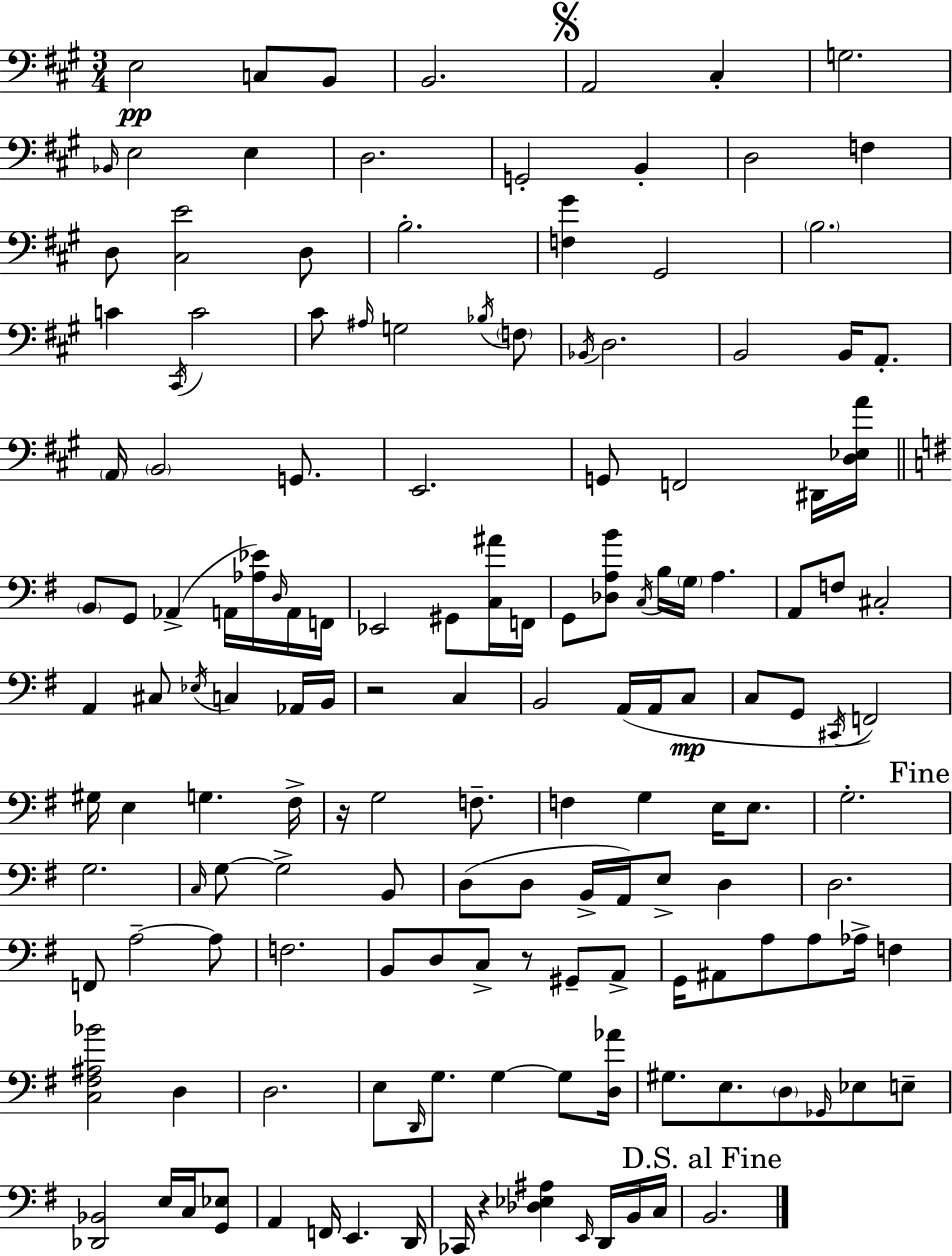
{
  \clef bass
  \numericTimeSignature
  \time 3/4
  \key a \major
  e2\pp c8 b,8 | b,2. | \mark \markup { \musicglyph "scripts.segno" } a,2 cis4-. | g2. | \break \grace { bes,16 } e2 e4 | d2. | g,2-. b,4-. | d2 f4 | \break d8 <cis e'>2 d8 | b2.-. | <f gis'>4 gis,2 | \parenthesize b2. | \break c'4 \acciaccatura { cis,16 } c'2 | cis'8 \grace { ais16 } g2 \acciaccatura { bes16 } \parenthesize f8 | \acciaccatura { bes,16 } d2. | b,2 b,16 a,8.-. | \break \parenthesize a,16 \parenthesize b,2 g,8. | e,2. | g,8 f,2 dis,16 <d ees a'>16 | \bar "||" \break \key e \minor \parenthesize b,8 g,8 aes,4->( a,16 <aes ees'>16) \grace { d16 } a,16 f,16 | ees,2 gis,8 <c ais'>16 f,16 | g,8 <des a b'>8 \acciaccatura { c16 } b16 \parenthesize g16 a4. | a,8 f8 cis2-. | \break a,4 cis8 \acciaccatura { ees16 } c4 aes,16 b,16 | r2 c4 | b,2 a,16( a,16 c8\mp | c8 g,8 \acciaccatura { cis,16 }) f,2 | \break gis16 e4 g4. fis16-> | r16 g2 f8.-- | f4 g4 e16 e8. | g2.-. | \break \once \override Score.RehearsalMark.break-visibility = #begin-of-line-invisible \once \override Score.RehearsalMark.self-alignment-X = #RIGHT \mark "Fine" g2. | \grace { c16 } g8~ g2-> b,8 | d8( d8 b,16-> a,16) e8-> d4 | d2. | \break f,8 a2--~ a8 | f2. | b,8 d8 c8-> r8 gis,8-- a,8-> | g,16 ais,8 a8 a8 aes16-> f4 | \break <c fis ais bes'>2 d4 | d2. | e8 \grace { d,16 } g8. g4~ g8 <d aes'>16 | gis8. e8. \parenthesize d8 \grace { ges,16 } ees8 e8-- | \break <des, bes,>2 e16 c16 <g, ees>8 | a,4 f,16 e,4. d,16 | ces,16 r4 <des ees ais>4 \grace { e,16 } d,16 b,16 c16 | b,2. | \break \once \override Score.RehearsalMark.break-visibility = #begin-of-line-invisible \once \override Score.RehearsalMark.self-alignment-X = #RIGHT \mark "D.S. al Fine" \bar "|."
}